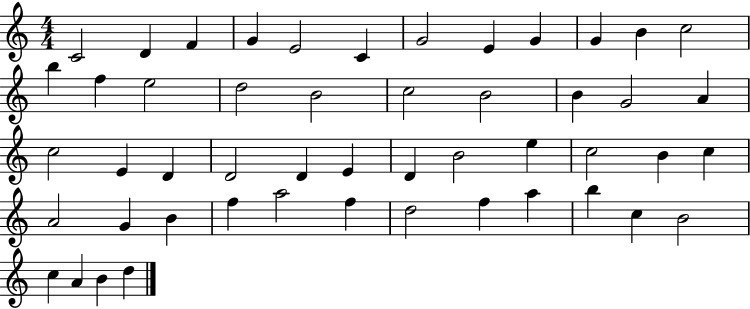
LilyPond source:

{
  \clef treble
  \numericTimeSignature
  \time 4/4
  \key c \major
  c'2 d'4 f'4 | g'4 e'2 c'4 | g'2 e'4 g'4 | g'4 b'4 c''2 | \break b''4 f''4 e''2 | d''2 b'2 | c''2 b'2 | b'4 g'2 a'4 | \break c''2 e'4 d'4 | d'2 d'4 e'4 | d'4 b'2 e''4 | c''2 b'4 c''4 | \break a'2 g'4 b'4 | f''4 a''2 f''4 | d''2 f''4 a''4 | b''4 c''4 b'2 | \break c''4 a'4 b'4 d''4 | \bar "|."
}